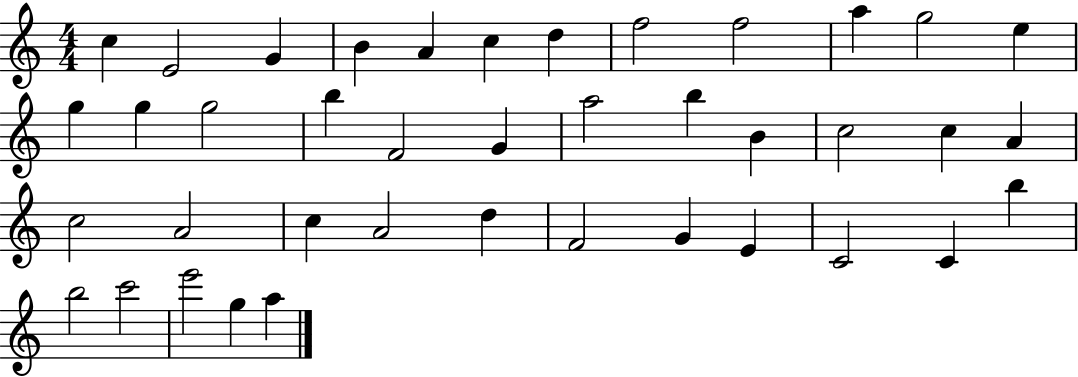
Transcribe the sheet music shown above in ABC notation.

X:1
T:
M:4/4
L:1/8
K:C
c2 E4 G2 | B2 A2 c2 d2 | f4 f4 | a2 g4 e2 |
g2 g2 g4 | b2 F4 G2 | a4 b2 B2 | c4 c2 A2 |
c4 A4 | c2 A4 d2 | F4 G2 E2 | C4 C2 b2 |
b4 c'4 | e'4 g2 a2 |]